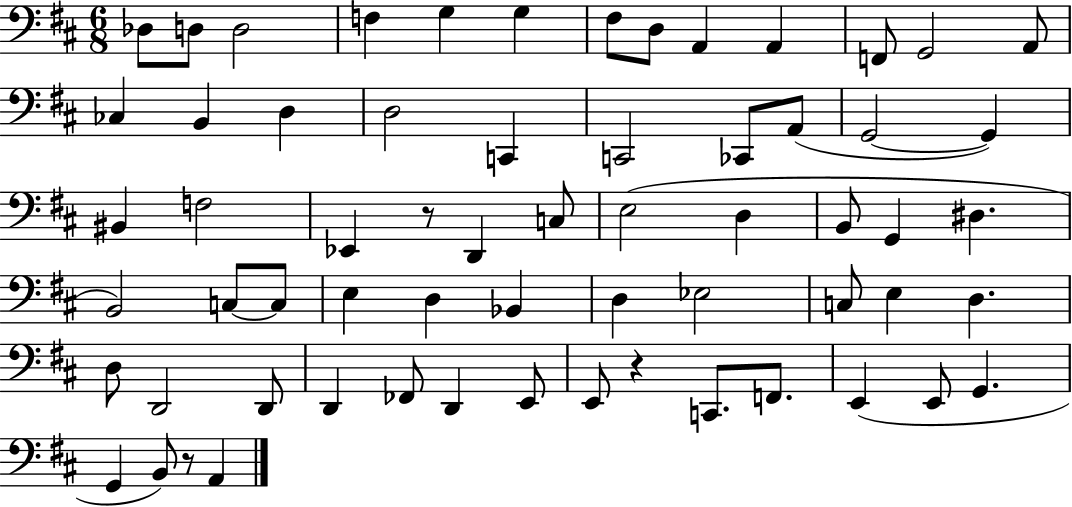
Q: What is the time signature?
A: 6/8